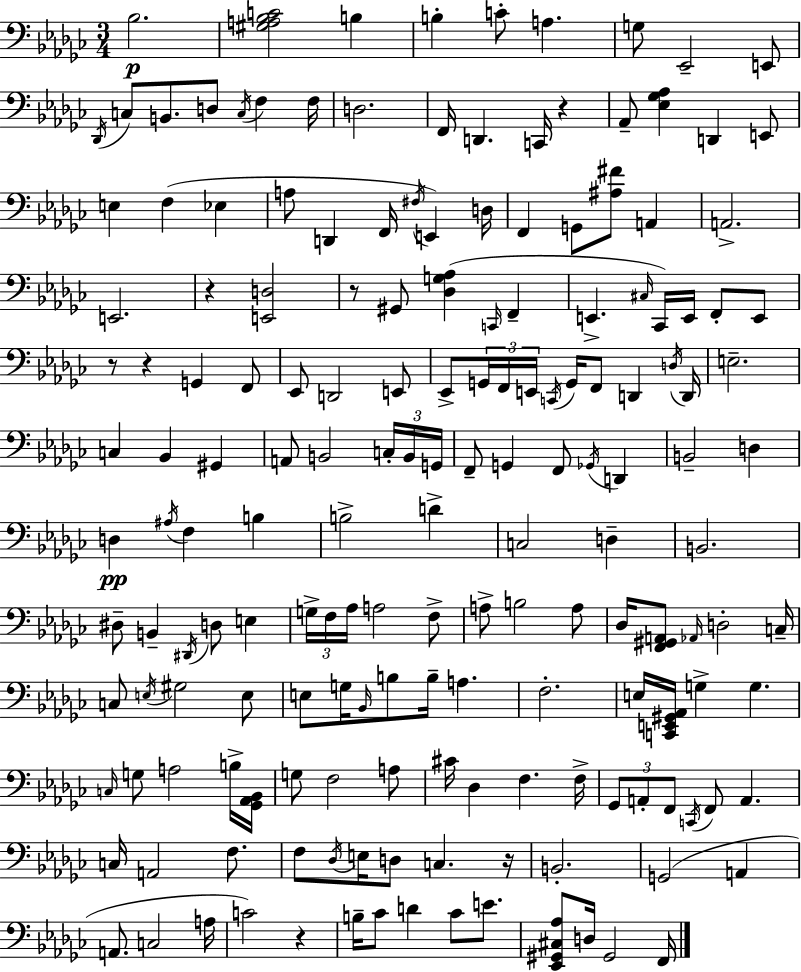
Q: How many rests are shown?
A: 7